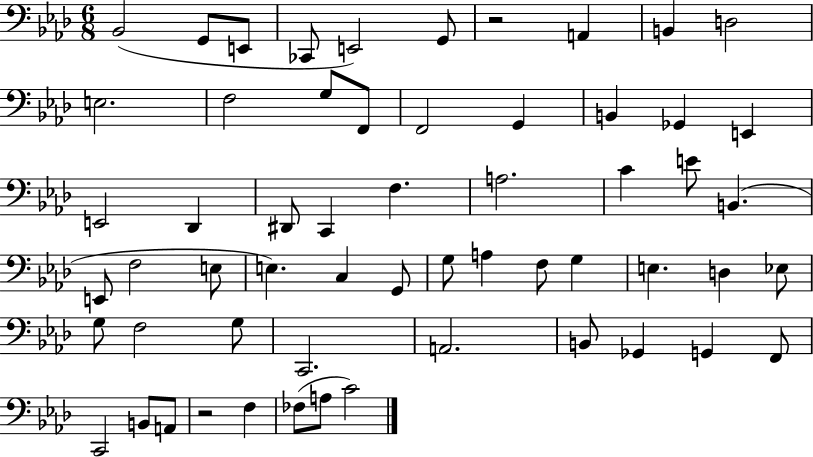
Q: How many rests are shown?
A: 2